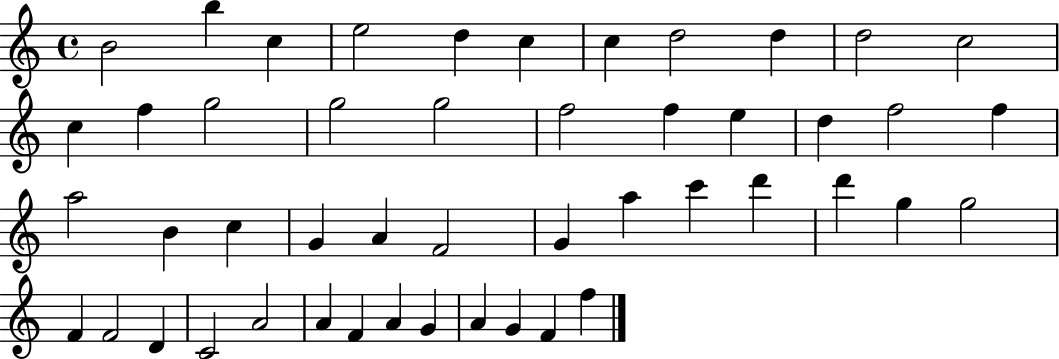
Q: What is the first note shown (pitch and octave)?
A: B4